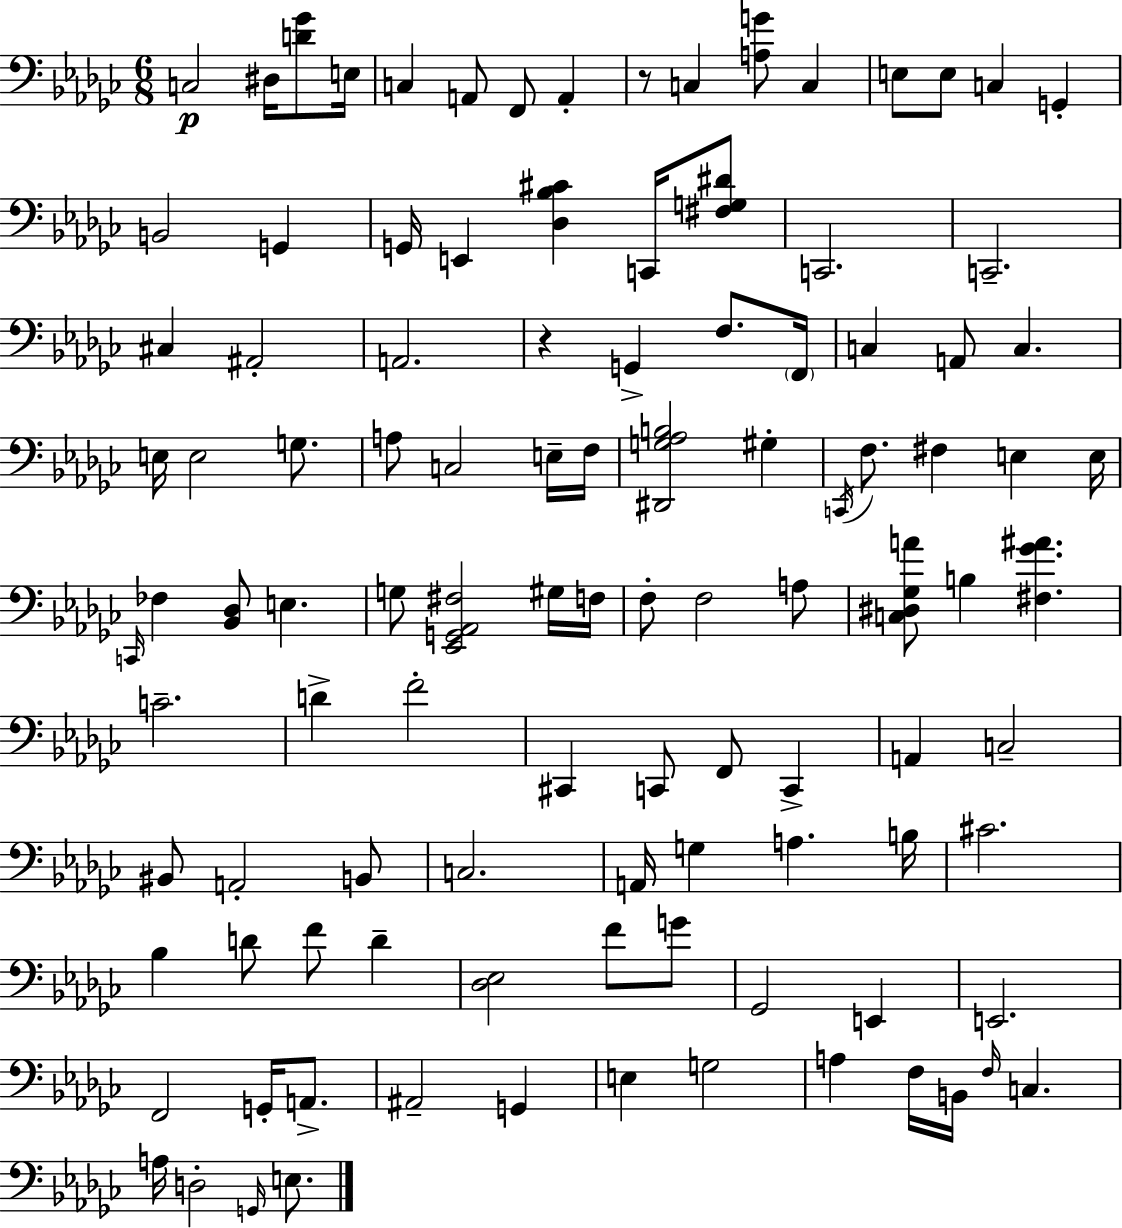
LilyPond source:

{
  \clef bass
  \numericTimeSignature
  \time 6/8
  \key ees \minor
  c2\p dis16 <d' ges'>8 e16 | c4 a,8 f,8 a,4-. | r8 c4 <a g'>8 c4 | e8 e8 c4 g,4-. | \break b,2 g,4 | g,16 e,4 <des bes cis'>4 c,16 <fis g dis'>8 | c,2. | c,2.-- | \break cis4 ais,2-. | a,2. | r4 g,4-> f8. \parenthesize f,16 | c4 a,8 c4. | \break e16 e2 g8. | a8 c2 e16-- f16 | <dis, g aes b>2 gis4-. | \acciaccatura { c,16 } f8. fis4 e4 e16 | \break \grace { c,16 } fes4 <bes, des>8 e4. | g8 <ees, g, aes, fis>2 gis16 f16 | f8-. f2 a8 | <c dis ges a'>8 b4 <fis ges' ais'>4. | \break c'2.-- | d'4-> f'2-. | cis,4 c,8 f,8 c,4-> | a,4 c2-- | \break bis,8 a,2-. b,8 | c2. | a,16 g4 a4. b16 | cis'2. | \break bes4 d'8 f'8 d'4-- | <des ees>2 f'8 g'8 | ges,2 e,4 | e,2. | \break f,2 g,16-. a,8.-> | ais,2-- g,4 | e4 g2 | a4 f16 b,16 \grace { f16 } c4. | \break a16 d2-. \grace { g,16 } e8. | \bar "|."
}